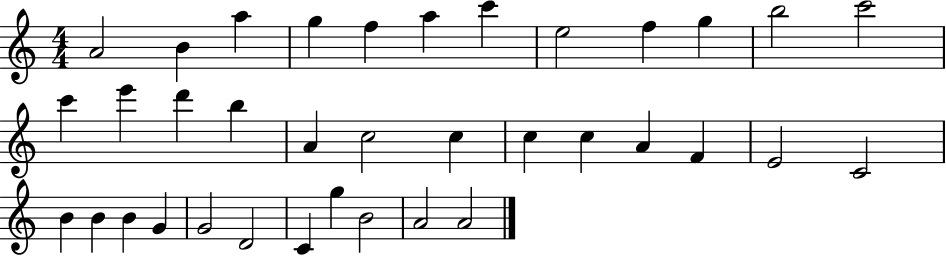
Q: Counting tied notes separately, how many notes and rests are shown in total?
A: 36